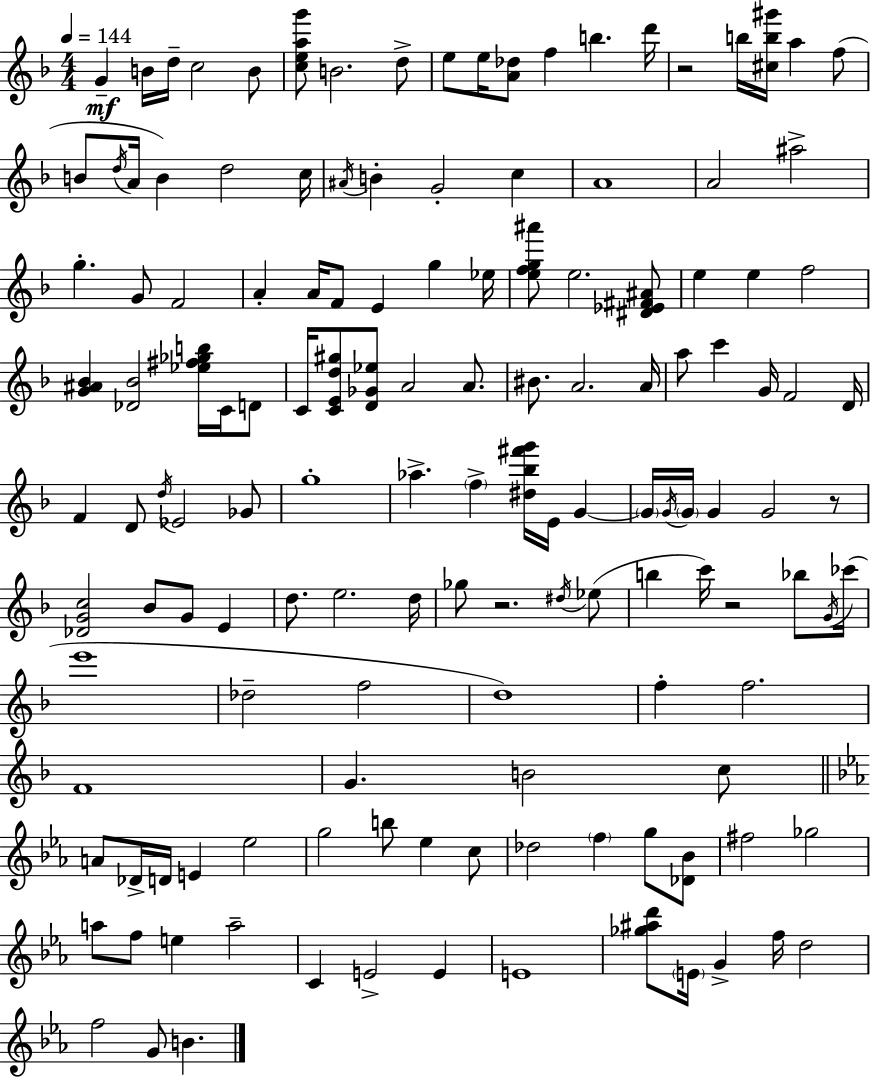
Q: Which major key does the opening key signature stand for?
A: F major